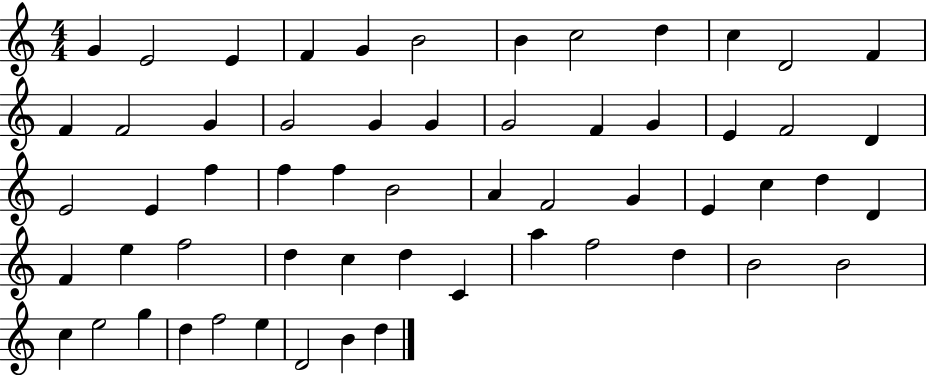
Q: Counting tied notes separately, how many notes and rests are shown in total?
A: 58